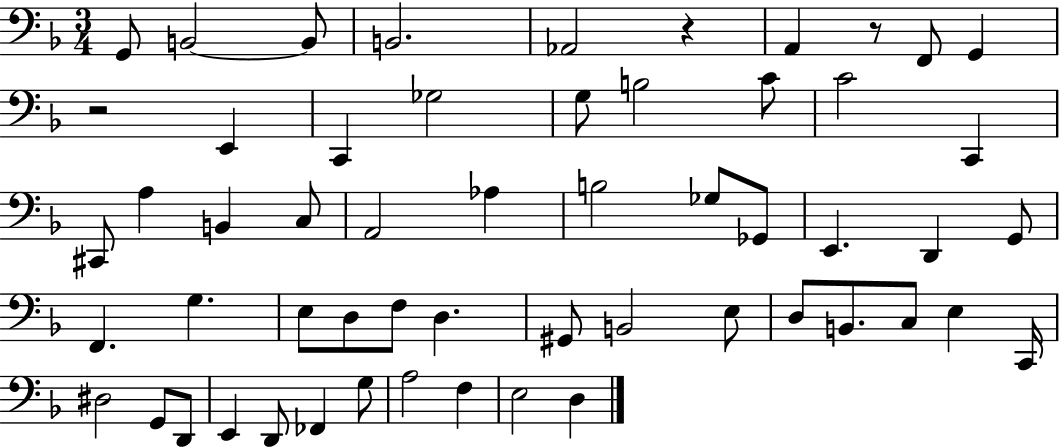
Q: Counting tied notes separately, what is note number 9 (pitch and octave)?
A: E2